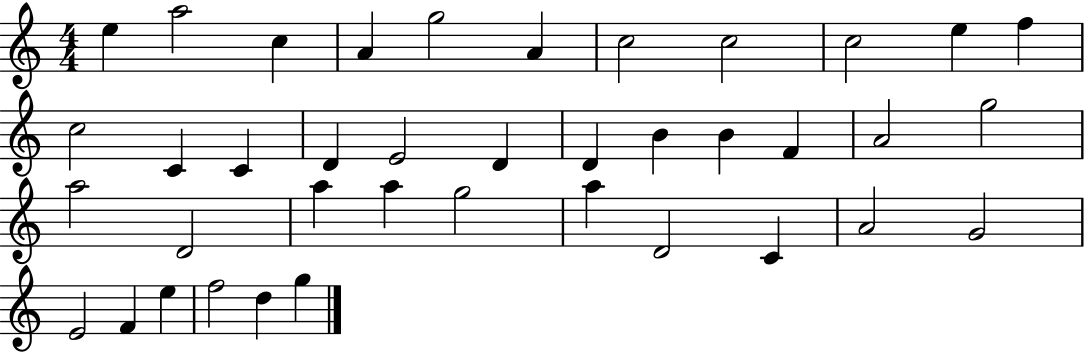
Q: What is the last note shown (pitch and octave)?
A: G5